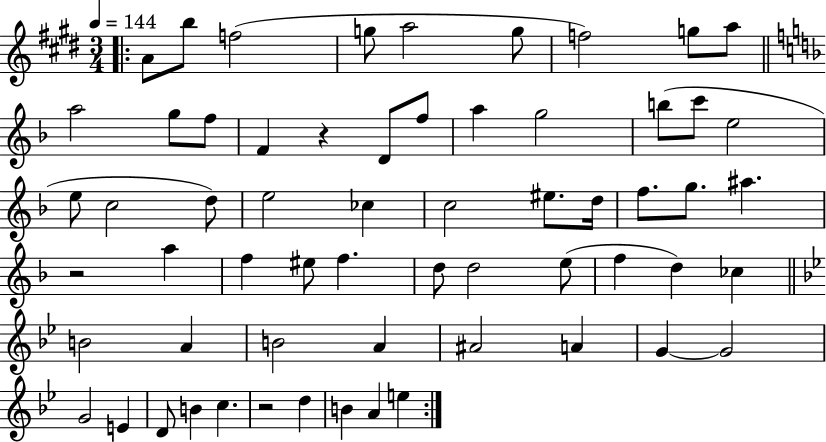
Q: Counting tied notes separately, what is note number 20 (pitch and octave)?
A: E5